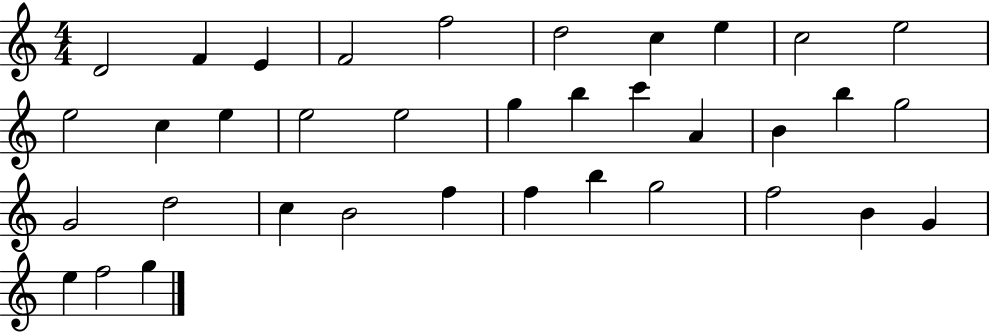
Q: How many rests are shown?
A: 0